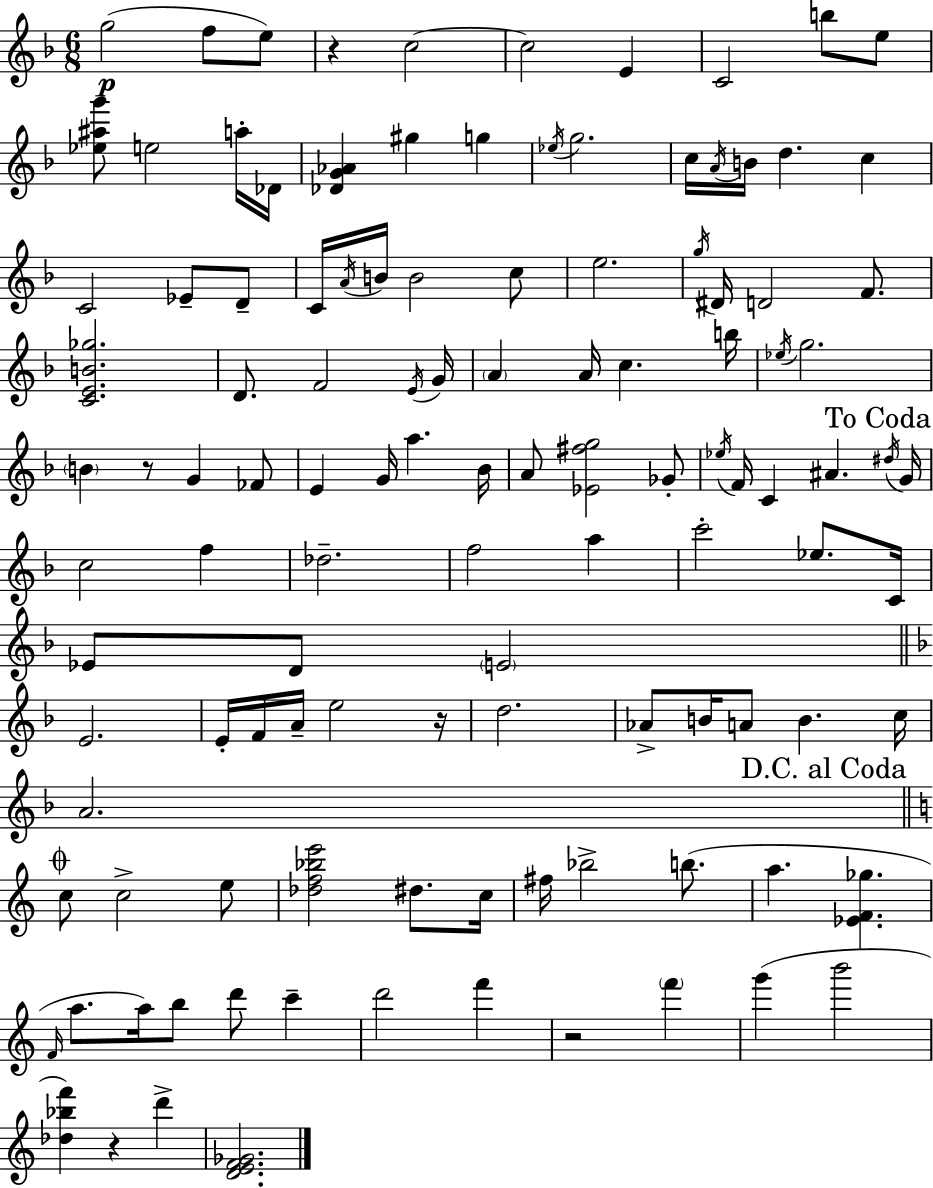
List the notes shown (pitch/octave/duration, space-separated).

G5/h F5/e E5/e R/q C5/h C5/h E4/q C4/h B5/e E5/e [Eb5,A#5,G6]/e E5/h A5/s Db4/s [Db4,G4,Ab4]/q G#5/q G5/q {Eb5/s} G5/h. C5/s {A4/s} B4/s D5/q. C5/q C4/h Eb4/e D4/e C4/s {A4/s} B4/s B4/h C5/e E5/h. {G5/s} D#4/s D4/h F4/e. [C4,E4,B4,Gb5]/h. D4/e. F4/h {E4/s} G4/s A4/q A4/s C5/q. B5/s {Eb5/s} G5/h. B4/q R/e G4/q Fb4/e E4/q G4/s A5/q. Bb4/s A4/e [Eb4,F#5,G5]/h Gb4/e {Eb5/s} F4/s C4/q A#4/q. {D#5/s} G4/s C5/h F5/q Db5/h. F5/h A5/q C6/h Eb5/e. C4/s Eb4/e D4/e E4/h E4/h. E4/s F4/s A4/s E5/h R/s D5/h. Ab4/e B4/s A4/e B4/q. C5/s A4/h. C5/e C5/h E5/e [Db5,F5,Bb5,E6]/h D#5/e. C5/s F#5/s Bb5/h B5/e. A5/q. [Eb4,F4,Gb5]/q. {F4/s} A5/e. A5/s B5/e D6/e C6/q D6/h F6/q R/h F6/q G6/q B6/h [Db5,Bb5,F6]/q R/q D6/q [D4,E4,F4,Gb4]/h.